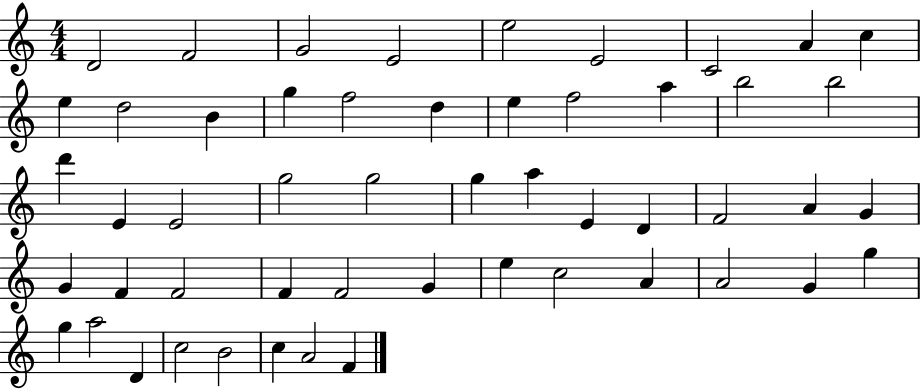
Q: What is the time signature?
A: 4/4